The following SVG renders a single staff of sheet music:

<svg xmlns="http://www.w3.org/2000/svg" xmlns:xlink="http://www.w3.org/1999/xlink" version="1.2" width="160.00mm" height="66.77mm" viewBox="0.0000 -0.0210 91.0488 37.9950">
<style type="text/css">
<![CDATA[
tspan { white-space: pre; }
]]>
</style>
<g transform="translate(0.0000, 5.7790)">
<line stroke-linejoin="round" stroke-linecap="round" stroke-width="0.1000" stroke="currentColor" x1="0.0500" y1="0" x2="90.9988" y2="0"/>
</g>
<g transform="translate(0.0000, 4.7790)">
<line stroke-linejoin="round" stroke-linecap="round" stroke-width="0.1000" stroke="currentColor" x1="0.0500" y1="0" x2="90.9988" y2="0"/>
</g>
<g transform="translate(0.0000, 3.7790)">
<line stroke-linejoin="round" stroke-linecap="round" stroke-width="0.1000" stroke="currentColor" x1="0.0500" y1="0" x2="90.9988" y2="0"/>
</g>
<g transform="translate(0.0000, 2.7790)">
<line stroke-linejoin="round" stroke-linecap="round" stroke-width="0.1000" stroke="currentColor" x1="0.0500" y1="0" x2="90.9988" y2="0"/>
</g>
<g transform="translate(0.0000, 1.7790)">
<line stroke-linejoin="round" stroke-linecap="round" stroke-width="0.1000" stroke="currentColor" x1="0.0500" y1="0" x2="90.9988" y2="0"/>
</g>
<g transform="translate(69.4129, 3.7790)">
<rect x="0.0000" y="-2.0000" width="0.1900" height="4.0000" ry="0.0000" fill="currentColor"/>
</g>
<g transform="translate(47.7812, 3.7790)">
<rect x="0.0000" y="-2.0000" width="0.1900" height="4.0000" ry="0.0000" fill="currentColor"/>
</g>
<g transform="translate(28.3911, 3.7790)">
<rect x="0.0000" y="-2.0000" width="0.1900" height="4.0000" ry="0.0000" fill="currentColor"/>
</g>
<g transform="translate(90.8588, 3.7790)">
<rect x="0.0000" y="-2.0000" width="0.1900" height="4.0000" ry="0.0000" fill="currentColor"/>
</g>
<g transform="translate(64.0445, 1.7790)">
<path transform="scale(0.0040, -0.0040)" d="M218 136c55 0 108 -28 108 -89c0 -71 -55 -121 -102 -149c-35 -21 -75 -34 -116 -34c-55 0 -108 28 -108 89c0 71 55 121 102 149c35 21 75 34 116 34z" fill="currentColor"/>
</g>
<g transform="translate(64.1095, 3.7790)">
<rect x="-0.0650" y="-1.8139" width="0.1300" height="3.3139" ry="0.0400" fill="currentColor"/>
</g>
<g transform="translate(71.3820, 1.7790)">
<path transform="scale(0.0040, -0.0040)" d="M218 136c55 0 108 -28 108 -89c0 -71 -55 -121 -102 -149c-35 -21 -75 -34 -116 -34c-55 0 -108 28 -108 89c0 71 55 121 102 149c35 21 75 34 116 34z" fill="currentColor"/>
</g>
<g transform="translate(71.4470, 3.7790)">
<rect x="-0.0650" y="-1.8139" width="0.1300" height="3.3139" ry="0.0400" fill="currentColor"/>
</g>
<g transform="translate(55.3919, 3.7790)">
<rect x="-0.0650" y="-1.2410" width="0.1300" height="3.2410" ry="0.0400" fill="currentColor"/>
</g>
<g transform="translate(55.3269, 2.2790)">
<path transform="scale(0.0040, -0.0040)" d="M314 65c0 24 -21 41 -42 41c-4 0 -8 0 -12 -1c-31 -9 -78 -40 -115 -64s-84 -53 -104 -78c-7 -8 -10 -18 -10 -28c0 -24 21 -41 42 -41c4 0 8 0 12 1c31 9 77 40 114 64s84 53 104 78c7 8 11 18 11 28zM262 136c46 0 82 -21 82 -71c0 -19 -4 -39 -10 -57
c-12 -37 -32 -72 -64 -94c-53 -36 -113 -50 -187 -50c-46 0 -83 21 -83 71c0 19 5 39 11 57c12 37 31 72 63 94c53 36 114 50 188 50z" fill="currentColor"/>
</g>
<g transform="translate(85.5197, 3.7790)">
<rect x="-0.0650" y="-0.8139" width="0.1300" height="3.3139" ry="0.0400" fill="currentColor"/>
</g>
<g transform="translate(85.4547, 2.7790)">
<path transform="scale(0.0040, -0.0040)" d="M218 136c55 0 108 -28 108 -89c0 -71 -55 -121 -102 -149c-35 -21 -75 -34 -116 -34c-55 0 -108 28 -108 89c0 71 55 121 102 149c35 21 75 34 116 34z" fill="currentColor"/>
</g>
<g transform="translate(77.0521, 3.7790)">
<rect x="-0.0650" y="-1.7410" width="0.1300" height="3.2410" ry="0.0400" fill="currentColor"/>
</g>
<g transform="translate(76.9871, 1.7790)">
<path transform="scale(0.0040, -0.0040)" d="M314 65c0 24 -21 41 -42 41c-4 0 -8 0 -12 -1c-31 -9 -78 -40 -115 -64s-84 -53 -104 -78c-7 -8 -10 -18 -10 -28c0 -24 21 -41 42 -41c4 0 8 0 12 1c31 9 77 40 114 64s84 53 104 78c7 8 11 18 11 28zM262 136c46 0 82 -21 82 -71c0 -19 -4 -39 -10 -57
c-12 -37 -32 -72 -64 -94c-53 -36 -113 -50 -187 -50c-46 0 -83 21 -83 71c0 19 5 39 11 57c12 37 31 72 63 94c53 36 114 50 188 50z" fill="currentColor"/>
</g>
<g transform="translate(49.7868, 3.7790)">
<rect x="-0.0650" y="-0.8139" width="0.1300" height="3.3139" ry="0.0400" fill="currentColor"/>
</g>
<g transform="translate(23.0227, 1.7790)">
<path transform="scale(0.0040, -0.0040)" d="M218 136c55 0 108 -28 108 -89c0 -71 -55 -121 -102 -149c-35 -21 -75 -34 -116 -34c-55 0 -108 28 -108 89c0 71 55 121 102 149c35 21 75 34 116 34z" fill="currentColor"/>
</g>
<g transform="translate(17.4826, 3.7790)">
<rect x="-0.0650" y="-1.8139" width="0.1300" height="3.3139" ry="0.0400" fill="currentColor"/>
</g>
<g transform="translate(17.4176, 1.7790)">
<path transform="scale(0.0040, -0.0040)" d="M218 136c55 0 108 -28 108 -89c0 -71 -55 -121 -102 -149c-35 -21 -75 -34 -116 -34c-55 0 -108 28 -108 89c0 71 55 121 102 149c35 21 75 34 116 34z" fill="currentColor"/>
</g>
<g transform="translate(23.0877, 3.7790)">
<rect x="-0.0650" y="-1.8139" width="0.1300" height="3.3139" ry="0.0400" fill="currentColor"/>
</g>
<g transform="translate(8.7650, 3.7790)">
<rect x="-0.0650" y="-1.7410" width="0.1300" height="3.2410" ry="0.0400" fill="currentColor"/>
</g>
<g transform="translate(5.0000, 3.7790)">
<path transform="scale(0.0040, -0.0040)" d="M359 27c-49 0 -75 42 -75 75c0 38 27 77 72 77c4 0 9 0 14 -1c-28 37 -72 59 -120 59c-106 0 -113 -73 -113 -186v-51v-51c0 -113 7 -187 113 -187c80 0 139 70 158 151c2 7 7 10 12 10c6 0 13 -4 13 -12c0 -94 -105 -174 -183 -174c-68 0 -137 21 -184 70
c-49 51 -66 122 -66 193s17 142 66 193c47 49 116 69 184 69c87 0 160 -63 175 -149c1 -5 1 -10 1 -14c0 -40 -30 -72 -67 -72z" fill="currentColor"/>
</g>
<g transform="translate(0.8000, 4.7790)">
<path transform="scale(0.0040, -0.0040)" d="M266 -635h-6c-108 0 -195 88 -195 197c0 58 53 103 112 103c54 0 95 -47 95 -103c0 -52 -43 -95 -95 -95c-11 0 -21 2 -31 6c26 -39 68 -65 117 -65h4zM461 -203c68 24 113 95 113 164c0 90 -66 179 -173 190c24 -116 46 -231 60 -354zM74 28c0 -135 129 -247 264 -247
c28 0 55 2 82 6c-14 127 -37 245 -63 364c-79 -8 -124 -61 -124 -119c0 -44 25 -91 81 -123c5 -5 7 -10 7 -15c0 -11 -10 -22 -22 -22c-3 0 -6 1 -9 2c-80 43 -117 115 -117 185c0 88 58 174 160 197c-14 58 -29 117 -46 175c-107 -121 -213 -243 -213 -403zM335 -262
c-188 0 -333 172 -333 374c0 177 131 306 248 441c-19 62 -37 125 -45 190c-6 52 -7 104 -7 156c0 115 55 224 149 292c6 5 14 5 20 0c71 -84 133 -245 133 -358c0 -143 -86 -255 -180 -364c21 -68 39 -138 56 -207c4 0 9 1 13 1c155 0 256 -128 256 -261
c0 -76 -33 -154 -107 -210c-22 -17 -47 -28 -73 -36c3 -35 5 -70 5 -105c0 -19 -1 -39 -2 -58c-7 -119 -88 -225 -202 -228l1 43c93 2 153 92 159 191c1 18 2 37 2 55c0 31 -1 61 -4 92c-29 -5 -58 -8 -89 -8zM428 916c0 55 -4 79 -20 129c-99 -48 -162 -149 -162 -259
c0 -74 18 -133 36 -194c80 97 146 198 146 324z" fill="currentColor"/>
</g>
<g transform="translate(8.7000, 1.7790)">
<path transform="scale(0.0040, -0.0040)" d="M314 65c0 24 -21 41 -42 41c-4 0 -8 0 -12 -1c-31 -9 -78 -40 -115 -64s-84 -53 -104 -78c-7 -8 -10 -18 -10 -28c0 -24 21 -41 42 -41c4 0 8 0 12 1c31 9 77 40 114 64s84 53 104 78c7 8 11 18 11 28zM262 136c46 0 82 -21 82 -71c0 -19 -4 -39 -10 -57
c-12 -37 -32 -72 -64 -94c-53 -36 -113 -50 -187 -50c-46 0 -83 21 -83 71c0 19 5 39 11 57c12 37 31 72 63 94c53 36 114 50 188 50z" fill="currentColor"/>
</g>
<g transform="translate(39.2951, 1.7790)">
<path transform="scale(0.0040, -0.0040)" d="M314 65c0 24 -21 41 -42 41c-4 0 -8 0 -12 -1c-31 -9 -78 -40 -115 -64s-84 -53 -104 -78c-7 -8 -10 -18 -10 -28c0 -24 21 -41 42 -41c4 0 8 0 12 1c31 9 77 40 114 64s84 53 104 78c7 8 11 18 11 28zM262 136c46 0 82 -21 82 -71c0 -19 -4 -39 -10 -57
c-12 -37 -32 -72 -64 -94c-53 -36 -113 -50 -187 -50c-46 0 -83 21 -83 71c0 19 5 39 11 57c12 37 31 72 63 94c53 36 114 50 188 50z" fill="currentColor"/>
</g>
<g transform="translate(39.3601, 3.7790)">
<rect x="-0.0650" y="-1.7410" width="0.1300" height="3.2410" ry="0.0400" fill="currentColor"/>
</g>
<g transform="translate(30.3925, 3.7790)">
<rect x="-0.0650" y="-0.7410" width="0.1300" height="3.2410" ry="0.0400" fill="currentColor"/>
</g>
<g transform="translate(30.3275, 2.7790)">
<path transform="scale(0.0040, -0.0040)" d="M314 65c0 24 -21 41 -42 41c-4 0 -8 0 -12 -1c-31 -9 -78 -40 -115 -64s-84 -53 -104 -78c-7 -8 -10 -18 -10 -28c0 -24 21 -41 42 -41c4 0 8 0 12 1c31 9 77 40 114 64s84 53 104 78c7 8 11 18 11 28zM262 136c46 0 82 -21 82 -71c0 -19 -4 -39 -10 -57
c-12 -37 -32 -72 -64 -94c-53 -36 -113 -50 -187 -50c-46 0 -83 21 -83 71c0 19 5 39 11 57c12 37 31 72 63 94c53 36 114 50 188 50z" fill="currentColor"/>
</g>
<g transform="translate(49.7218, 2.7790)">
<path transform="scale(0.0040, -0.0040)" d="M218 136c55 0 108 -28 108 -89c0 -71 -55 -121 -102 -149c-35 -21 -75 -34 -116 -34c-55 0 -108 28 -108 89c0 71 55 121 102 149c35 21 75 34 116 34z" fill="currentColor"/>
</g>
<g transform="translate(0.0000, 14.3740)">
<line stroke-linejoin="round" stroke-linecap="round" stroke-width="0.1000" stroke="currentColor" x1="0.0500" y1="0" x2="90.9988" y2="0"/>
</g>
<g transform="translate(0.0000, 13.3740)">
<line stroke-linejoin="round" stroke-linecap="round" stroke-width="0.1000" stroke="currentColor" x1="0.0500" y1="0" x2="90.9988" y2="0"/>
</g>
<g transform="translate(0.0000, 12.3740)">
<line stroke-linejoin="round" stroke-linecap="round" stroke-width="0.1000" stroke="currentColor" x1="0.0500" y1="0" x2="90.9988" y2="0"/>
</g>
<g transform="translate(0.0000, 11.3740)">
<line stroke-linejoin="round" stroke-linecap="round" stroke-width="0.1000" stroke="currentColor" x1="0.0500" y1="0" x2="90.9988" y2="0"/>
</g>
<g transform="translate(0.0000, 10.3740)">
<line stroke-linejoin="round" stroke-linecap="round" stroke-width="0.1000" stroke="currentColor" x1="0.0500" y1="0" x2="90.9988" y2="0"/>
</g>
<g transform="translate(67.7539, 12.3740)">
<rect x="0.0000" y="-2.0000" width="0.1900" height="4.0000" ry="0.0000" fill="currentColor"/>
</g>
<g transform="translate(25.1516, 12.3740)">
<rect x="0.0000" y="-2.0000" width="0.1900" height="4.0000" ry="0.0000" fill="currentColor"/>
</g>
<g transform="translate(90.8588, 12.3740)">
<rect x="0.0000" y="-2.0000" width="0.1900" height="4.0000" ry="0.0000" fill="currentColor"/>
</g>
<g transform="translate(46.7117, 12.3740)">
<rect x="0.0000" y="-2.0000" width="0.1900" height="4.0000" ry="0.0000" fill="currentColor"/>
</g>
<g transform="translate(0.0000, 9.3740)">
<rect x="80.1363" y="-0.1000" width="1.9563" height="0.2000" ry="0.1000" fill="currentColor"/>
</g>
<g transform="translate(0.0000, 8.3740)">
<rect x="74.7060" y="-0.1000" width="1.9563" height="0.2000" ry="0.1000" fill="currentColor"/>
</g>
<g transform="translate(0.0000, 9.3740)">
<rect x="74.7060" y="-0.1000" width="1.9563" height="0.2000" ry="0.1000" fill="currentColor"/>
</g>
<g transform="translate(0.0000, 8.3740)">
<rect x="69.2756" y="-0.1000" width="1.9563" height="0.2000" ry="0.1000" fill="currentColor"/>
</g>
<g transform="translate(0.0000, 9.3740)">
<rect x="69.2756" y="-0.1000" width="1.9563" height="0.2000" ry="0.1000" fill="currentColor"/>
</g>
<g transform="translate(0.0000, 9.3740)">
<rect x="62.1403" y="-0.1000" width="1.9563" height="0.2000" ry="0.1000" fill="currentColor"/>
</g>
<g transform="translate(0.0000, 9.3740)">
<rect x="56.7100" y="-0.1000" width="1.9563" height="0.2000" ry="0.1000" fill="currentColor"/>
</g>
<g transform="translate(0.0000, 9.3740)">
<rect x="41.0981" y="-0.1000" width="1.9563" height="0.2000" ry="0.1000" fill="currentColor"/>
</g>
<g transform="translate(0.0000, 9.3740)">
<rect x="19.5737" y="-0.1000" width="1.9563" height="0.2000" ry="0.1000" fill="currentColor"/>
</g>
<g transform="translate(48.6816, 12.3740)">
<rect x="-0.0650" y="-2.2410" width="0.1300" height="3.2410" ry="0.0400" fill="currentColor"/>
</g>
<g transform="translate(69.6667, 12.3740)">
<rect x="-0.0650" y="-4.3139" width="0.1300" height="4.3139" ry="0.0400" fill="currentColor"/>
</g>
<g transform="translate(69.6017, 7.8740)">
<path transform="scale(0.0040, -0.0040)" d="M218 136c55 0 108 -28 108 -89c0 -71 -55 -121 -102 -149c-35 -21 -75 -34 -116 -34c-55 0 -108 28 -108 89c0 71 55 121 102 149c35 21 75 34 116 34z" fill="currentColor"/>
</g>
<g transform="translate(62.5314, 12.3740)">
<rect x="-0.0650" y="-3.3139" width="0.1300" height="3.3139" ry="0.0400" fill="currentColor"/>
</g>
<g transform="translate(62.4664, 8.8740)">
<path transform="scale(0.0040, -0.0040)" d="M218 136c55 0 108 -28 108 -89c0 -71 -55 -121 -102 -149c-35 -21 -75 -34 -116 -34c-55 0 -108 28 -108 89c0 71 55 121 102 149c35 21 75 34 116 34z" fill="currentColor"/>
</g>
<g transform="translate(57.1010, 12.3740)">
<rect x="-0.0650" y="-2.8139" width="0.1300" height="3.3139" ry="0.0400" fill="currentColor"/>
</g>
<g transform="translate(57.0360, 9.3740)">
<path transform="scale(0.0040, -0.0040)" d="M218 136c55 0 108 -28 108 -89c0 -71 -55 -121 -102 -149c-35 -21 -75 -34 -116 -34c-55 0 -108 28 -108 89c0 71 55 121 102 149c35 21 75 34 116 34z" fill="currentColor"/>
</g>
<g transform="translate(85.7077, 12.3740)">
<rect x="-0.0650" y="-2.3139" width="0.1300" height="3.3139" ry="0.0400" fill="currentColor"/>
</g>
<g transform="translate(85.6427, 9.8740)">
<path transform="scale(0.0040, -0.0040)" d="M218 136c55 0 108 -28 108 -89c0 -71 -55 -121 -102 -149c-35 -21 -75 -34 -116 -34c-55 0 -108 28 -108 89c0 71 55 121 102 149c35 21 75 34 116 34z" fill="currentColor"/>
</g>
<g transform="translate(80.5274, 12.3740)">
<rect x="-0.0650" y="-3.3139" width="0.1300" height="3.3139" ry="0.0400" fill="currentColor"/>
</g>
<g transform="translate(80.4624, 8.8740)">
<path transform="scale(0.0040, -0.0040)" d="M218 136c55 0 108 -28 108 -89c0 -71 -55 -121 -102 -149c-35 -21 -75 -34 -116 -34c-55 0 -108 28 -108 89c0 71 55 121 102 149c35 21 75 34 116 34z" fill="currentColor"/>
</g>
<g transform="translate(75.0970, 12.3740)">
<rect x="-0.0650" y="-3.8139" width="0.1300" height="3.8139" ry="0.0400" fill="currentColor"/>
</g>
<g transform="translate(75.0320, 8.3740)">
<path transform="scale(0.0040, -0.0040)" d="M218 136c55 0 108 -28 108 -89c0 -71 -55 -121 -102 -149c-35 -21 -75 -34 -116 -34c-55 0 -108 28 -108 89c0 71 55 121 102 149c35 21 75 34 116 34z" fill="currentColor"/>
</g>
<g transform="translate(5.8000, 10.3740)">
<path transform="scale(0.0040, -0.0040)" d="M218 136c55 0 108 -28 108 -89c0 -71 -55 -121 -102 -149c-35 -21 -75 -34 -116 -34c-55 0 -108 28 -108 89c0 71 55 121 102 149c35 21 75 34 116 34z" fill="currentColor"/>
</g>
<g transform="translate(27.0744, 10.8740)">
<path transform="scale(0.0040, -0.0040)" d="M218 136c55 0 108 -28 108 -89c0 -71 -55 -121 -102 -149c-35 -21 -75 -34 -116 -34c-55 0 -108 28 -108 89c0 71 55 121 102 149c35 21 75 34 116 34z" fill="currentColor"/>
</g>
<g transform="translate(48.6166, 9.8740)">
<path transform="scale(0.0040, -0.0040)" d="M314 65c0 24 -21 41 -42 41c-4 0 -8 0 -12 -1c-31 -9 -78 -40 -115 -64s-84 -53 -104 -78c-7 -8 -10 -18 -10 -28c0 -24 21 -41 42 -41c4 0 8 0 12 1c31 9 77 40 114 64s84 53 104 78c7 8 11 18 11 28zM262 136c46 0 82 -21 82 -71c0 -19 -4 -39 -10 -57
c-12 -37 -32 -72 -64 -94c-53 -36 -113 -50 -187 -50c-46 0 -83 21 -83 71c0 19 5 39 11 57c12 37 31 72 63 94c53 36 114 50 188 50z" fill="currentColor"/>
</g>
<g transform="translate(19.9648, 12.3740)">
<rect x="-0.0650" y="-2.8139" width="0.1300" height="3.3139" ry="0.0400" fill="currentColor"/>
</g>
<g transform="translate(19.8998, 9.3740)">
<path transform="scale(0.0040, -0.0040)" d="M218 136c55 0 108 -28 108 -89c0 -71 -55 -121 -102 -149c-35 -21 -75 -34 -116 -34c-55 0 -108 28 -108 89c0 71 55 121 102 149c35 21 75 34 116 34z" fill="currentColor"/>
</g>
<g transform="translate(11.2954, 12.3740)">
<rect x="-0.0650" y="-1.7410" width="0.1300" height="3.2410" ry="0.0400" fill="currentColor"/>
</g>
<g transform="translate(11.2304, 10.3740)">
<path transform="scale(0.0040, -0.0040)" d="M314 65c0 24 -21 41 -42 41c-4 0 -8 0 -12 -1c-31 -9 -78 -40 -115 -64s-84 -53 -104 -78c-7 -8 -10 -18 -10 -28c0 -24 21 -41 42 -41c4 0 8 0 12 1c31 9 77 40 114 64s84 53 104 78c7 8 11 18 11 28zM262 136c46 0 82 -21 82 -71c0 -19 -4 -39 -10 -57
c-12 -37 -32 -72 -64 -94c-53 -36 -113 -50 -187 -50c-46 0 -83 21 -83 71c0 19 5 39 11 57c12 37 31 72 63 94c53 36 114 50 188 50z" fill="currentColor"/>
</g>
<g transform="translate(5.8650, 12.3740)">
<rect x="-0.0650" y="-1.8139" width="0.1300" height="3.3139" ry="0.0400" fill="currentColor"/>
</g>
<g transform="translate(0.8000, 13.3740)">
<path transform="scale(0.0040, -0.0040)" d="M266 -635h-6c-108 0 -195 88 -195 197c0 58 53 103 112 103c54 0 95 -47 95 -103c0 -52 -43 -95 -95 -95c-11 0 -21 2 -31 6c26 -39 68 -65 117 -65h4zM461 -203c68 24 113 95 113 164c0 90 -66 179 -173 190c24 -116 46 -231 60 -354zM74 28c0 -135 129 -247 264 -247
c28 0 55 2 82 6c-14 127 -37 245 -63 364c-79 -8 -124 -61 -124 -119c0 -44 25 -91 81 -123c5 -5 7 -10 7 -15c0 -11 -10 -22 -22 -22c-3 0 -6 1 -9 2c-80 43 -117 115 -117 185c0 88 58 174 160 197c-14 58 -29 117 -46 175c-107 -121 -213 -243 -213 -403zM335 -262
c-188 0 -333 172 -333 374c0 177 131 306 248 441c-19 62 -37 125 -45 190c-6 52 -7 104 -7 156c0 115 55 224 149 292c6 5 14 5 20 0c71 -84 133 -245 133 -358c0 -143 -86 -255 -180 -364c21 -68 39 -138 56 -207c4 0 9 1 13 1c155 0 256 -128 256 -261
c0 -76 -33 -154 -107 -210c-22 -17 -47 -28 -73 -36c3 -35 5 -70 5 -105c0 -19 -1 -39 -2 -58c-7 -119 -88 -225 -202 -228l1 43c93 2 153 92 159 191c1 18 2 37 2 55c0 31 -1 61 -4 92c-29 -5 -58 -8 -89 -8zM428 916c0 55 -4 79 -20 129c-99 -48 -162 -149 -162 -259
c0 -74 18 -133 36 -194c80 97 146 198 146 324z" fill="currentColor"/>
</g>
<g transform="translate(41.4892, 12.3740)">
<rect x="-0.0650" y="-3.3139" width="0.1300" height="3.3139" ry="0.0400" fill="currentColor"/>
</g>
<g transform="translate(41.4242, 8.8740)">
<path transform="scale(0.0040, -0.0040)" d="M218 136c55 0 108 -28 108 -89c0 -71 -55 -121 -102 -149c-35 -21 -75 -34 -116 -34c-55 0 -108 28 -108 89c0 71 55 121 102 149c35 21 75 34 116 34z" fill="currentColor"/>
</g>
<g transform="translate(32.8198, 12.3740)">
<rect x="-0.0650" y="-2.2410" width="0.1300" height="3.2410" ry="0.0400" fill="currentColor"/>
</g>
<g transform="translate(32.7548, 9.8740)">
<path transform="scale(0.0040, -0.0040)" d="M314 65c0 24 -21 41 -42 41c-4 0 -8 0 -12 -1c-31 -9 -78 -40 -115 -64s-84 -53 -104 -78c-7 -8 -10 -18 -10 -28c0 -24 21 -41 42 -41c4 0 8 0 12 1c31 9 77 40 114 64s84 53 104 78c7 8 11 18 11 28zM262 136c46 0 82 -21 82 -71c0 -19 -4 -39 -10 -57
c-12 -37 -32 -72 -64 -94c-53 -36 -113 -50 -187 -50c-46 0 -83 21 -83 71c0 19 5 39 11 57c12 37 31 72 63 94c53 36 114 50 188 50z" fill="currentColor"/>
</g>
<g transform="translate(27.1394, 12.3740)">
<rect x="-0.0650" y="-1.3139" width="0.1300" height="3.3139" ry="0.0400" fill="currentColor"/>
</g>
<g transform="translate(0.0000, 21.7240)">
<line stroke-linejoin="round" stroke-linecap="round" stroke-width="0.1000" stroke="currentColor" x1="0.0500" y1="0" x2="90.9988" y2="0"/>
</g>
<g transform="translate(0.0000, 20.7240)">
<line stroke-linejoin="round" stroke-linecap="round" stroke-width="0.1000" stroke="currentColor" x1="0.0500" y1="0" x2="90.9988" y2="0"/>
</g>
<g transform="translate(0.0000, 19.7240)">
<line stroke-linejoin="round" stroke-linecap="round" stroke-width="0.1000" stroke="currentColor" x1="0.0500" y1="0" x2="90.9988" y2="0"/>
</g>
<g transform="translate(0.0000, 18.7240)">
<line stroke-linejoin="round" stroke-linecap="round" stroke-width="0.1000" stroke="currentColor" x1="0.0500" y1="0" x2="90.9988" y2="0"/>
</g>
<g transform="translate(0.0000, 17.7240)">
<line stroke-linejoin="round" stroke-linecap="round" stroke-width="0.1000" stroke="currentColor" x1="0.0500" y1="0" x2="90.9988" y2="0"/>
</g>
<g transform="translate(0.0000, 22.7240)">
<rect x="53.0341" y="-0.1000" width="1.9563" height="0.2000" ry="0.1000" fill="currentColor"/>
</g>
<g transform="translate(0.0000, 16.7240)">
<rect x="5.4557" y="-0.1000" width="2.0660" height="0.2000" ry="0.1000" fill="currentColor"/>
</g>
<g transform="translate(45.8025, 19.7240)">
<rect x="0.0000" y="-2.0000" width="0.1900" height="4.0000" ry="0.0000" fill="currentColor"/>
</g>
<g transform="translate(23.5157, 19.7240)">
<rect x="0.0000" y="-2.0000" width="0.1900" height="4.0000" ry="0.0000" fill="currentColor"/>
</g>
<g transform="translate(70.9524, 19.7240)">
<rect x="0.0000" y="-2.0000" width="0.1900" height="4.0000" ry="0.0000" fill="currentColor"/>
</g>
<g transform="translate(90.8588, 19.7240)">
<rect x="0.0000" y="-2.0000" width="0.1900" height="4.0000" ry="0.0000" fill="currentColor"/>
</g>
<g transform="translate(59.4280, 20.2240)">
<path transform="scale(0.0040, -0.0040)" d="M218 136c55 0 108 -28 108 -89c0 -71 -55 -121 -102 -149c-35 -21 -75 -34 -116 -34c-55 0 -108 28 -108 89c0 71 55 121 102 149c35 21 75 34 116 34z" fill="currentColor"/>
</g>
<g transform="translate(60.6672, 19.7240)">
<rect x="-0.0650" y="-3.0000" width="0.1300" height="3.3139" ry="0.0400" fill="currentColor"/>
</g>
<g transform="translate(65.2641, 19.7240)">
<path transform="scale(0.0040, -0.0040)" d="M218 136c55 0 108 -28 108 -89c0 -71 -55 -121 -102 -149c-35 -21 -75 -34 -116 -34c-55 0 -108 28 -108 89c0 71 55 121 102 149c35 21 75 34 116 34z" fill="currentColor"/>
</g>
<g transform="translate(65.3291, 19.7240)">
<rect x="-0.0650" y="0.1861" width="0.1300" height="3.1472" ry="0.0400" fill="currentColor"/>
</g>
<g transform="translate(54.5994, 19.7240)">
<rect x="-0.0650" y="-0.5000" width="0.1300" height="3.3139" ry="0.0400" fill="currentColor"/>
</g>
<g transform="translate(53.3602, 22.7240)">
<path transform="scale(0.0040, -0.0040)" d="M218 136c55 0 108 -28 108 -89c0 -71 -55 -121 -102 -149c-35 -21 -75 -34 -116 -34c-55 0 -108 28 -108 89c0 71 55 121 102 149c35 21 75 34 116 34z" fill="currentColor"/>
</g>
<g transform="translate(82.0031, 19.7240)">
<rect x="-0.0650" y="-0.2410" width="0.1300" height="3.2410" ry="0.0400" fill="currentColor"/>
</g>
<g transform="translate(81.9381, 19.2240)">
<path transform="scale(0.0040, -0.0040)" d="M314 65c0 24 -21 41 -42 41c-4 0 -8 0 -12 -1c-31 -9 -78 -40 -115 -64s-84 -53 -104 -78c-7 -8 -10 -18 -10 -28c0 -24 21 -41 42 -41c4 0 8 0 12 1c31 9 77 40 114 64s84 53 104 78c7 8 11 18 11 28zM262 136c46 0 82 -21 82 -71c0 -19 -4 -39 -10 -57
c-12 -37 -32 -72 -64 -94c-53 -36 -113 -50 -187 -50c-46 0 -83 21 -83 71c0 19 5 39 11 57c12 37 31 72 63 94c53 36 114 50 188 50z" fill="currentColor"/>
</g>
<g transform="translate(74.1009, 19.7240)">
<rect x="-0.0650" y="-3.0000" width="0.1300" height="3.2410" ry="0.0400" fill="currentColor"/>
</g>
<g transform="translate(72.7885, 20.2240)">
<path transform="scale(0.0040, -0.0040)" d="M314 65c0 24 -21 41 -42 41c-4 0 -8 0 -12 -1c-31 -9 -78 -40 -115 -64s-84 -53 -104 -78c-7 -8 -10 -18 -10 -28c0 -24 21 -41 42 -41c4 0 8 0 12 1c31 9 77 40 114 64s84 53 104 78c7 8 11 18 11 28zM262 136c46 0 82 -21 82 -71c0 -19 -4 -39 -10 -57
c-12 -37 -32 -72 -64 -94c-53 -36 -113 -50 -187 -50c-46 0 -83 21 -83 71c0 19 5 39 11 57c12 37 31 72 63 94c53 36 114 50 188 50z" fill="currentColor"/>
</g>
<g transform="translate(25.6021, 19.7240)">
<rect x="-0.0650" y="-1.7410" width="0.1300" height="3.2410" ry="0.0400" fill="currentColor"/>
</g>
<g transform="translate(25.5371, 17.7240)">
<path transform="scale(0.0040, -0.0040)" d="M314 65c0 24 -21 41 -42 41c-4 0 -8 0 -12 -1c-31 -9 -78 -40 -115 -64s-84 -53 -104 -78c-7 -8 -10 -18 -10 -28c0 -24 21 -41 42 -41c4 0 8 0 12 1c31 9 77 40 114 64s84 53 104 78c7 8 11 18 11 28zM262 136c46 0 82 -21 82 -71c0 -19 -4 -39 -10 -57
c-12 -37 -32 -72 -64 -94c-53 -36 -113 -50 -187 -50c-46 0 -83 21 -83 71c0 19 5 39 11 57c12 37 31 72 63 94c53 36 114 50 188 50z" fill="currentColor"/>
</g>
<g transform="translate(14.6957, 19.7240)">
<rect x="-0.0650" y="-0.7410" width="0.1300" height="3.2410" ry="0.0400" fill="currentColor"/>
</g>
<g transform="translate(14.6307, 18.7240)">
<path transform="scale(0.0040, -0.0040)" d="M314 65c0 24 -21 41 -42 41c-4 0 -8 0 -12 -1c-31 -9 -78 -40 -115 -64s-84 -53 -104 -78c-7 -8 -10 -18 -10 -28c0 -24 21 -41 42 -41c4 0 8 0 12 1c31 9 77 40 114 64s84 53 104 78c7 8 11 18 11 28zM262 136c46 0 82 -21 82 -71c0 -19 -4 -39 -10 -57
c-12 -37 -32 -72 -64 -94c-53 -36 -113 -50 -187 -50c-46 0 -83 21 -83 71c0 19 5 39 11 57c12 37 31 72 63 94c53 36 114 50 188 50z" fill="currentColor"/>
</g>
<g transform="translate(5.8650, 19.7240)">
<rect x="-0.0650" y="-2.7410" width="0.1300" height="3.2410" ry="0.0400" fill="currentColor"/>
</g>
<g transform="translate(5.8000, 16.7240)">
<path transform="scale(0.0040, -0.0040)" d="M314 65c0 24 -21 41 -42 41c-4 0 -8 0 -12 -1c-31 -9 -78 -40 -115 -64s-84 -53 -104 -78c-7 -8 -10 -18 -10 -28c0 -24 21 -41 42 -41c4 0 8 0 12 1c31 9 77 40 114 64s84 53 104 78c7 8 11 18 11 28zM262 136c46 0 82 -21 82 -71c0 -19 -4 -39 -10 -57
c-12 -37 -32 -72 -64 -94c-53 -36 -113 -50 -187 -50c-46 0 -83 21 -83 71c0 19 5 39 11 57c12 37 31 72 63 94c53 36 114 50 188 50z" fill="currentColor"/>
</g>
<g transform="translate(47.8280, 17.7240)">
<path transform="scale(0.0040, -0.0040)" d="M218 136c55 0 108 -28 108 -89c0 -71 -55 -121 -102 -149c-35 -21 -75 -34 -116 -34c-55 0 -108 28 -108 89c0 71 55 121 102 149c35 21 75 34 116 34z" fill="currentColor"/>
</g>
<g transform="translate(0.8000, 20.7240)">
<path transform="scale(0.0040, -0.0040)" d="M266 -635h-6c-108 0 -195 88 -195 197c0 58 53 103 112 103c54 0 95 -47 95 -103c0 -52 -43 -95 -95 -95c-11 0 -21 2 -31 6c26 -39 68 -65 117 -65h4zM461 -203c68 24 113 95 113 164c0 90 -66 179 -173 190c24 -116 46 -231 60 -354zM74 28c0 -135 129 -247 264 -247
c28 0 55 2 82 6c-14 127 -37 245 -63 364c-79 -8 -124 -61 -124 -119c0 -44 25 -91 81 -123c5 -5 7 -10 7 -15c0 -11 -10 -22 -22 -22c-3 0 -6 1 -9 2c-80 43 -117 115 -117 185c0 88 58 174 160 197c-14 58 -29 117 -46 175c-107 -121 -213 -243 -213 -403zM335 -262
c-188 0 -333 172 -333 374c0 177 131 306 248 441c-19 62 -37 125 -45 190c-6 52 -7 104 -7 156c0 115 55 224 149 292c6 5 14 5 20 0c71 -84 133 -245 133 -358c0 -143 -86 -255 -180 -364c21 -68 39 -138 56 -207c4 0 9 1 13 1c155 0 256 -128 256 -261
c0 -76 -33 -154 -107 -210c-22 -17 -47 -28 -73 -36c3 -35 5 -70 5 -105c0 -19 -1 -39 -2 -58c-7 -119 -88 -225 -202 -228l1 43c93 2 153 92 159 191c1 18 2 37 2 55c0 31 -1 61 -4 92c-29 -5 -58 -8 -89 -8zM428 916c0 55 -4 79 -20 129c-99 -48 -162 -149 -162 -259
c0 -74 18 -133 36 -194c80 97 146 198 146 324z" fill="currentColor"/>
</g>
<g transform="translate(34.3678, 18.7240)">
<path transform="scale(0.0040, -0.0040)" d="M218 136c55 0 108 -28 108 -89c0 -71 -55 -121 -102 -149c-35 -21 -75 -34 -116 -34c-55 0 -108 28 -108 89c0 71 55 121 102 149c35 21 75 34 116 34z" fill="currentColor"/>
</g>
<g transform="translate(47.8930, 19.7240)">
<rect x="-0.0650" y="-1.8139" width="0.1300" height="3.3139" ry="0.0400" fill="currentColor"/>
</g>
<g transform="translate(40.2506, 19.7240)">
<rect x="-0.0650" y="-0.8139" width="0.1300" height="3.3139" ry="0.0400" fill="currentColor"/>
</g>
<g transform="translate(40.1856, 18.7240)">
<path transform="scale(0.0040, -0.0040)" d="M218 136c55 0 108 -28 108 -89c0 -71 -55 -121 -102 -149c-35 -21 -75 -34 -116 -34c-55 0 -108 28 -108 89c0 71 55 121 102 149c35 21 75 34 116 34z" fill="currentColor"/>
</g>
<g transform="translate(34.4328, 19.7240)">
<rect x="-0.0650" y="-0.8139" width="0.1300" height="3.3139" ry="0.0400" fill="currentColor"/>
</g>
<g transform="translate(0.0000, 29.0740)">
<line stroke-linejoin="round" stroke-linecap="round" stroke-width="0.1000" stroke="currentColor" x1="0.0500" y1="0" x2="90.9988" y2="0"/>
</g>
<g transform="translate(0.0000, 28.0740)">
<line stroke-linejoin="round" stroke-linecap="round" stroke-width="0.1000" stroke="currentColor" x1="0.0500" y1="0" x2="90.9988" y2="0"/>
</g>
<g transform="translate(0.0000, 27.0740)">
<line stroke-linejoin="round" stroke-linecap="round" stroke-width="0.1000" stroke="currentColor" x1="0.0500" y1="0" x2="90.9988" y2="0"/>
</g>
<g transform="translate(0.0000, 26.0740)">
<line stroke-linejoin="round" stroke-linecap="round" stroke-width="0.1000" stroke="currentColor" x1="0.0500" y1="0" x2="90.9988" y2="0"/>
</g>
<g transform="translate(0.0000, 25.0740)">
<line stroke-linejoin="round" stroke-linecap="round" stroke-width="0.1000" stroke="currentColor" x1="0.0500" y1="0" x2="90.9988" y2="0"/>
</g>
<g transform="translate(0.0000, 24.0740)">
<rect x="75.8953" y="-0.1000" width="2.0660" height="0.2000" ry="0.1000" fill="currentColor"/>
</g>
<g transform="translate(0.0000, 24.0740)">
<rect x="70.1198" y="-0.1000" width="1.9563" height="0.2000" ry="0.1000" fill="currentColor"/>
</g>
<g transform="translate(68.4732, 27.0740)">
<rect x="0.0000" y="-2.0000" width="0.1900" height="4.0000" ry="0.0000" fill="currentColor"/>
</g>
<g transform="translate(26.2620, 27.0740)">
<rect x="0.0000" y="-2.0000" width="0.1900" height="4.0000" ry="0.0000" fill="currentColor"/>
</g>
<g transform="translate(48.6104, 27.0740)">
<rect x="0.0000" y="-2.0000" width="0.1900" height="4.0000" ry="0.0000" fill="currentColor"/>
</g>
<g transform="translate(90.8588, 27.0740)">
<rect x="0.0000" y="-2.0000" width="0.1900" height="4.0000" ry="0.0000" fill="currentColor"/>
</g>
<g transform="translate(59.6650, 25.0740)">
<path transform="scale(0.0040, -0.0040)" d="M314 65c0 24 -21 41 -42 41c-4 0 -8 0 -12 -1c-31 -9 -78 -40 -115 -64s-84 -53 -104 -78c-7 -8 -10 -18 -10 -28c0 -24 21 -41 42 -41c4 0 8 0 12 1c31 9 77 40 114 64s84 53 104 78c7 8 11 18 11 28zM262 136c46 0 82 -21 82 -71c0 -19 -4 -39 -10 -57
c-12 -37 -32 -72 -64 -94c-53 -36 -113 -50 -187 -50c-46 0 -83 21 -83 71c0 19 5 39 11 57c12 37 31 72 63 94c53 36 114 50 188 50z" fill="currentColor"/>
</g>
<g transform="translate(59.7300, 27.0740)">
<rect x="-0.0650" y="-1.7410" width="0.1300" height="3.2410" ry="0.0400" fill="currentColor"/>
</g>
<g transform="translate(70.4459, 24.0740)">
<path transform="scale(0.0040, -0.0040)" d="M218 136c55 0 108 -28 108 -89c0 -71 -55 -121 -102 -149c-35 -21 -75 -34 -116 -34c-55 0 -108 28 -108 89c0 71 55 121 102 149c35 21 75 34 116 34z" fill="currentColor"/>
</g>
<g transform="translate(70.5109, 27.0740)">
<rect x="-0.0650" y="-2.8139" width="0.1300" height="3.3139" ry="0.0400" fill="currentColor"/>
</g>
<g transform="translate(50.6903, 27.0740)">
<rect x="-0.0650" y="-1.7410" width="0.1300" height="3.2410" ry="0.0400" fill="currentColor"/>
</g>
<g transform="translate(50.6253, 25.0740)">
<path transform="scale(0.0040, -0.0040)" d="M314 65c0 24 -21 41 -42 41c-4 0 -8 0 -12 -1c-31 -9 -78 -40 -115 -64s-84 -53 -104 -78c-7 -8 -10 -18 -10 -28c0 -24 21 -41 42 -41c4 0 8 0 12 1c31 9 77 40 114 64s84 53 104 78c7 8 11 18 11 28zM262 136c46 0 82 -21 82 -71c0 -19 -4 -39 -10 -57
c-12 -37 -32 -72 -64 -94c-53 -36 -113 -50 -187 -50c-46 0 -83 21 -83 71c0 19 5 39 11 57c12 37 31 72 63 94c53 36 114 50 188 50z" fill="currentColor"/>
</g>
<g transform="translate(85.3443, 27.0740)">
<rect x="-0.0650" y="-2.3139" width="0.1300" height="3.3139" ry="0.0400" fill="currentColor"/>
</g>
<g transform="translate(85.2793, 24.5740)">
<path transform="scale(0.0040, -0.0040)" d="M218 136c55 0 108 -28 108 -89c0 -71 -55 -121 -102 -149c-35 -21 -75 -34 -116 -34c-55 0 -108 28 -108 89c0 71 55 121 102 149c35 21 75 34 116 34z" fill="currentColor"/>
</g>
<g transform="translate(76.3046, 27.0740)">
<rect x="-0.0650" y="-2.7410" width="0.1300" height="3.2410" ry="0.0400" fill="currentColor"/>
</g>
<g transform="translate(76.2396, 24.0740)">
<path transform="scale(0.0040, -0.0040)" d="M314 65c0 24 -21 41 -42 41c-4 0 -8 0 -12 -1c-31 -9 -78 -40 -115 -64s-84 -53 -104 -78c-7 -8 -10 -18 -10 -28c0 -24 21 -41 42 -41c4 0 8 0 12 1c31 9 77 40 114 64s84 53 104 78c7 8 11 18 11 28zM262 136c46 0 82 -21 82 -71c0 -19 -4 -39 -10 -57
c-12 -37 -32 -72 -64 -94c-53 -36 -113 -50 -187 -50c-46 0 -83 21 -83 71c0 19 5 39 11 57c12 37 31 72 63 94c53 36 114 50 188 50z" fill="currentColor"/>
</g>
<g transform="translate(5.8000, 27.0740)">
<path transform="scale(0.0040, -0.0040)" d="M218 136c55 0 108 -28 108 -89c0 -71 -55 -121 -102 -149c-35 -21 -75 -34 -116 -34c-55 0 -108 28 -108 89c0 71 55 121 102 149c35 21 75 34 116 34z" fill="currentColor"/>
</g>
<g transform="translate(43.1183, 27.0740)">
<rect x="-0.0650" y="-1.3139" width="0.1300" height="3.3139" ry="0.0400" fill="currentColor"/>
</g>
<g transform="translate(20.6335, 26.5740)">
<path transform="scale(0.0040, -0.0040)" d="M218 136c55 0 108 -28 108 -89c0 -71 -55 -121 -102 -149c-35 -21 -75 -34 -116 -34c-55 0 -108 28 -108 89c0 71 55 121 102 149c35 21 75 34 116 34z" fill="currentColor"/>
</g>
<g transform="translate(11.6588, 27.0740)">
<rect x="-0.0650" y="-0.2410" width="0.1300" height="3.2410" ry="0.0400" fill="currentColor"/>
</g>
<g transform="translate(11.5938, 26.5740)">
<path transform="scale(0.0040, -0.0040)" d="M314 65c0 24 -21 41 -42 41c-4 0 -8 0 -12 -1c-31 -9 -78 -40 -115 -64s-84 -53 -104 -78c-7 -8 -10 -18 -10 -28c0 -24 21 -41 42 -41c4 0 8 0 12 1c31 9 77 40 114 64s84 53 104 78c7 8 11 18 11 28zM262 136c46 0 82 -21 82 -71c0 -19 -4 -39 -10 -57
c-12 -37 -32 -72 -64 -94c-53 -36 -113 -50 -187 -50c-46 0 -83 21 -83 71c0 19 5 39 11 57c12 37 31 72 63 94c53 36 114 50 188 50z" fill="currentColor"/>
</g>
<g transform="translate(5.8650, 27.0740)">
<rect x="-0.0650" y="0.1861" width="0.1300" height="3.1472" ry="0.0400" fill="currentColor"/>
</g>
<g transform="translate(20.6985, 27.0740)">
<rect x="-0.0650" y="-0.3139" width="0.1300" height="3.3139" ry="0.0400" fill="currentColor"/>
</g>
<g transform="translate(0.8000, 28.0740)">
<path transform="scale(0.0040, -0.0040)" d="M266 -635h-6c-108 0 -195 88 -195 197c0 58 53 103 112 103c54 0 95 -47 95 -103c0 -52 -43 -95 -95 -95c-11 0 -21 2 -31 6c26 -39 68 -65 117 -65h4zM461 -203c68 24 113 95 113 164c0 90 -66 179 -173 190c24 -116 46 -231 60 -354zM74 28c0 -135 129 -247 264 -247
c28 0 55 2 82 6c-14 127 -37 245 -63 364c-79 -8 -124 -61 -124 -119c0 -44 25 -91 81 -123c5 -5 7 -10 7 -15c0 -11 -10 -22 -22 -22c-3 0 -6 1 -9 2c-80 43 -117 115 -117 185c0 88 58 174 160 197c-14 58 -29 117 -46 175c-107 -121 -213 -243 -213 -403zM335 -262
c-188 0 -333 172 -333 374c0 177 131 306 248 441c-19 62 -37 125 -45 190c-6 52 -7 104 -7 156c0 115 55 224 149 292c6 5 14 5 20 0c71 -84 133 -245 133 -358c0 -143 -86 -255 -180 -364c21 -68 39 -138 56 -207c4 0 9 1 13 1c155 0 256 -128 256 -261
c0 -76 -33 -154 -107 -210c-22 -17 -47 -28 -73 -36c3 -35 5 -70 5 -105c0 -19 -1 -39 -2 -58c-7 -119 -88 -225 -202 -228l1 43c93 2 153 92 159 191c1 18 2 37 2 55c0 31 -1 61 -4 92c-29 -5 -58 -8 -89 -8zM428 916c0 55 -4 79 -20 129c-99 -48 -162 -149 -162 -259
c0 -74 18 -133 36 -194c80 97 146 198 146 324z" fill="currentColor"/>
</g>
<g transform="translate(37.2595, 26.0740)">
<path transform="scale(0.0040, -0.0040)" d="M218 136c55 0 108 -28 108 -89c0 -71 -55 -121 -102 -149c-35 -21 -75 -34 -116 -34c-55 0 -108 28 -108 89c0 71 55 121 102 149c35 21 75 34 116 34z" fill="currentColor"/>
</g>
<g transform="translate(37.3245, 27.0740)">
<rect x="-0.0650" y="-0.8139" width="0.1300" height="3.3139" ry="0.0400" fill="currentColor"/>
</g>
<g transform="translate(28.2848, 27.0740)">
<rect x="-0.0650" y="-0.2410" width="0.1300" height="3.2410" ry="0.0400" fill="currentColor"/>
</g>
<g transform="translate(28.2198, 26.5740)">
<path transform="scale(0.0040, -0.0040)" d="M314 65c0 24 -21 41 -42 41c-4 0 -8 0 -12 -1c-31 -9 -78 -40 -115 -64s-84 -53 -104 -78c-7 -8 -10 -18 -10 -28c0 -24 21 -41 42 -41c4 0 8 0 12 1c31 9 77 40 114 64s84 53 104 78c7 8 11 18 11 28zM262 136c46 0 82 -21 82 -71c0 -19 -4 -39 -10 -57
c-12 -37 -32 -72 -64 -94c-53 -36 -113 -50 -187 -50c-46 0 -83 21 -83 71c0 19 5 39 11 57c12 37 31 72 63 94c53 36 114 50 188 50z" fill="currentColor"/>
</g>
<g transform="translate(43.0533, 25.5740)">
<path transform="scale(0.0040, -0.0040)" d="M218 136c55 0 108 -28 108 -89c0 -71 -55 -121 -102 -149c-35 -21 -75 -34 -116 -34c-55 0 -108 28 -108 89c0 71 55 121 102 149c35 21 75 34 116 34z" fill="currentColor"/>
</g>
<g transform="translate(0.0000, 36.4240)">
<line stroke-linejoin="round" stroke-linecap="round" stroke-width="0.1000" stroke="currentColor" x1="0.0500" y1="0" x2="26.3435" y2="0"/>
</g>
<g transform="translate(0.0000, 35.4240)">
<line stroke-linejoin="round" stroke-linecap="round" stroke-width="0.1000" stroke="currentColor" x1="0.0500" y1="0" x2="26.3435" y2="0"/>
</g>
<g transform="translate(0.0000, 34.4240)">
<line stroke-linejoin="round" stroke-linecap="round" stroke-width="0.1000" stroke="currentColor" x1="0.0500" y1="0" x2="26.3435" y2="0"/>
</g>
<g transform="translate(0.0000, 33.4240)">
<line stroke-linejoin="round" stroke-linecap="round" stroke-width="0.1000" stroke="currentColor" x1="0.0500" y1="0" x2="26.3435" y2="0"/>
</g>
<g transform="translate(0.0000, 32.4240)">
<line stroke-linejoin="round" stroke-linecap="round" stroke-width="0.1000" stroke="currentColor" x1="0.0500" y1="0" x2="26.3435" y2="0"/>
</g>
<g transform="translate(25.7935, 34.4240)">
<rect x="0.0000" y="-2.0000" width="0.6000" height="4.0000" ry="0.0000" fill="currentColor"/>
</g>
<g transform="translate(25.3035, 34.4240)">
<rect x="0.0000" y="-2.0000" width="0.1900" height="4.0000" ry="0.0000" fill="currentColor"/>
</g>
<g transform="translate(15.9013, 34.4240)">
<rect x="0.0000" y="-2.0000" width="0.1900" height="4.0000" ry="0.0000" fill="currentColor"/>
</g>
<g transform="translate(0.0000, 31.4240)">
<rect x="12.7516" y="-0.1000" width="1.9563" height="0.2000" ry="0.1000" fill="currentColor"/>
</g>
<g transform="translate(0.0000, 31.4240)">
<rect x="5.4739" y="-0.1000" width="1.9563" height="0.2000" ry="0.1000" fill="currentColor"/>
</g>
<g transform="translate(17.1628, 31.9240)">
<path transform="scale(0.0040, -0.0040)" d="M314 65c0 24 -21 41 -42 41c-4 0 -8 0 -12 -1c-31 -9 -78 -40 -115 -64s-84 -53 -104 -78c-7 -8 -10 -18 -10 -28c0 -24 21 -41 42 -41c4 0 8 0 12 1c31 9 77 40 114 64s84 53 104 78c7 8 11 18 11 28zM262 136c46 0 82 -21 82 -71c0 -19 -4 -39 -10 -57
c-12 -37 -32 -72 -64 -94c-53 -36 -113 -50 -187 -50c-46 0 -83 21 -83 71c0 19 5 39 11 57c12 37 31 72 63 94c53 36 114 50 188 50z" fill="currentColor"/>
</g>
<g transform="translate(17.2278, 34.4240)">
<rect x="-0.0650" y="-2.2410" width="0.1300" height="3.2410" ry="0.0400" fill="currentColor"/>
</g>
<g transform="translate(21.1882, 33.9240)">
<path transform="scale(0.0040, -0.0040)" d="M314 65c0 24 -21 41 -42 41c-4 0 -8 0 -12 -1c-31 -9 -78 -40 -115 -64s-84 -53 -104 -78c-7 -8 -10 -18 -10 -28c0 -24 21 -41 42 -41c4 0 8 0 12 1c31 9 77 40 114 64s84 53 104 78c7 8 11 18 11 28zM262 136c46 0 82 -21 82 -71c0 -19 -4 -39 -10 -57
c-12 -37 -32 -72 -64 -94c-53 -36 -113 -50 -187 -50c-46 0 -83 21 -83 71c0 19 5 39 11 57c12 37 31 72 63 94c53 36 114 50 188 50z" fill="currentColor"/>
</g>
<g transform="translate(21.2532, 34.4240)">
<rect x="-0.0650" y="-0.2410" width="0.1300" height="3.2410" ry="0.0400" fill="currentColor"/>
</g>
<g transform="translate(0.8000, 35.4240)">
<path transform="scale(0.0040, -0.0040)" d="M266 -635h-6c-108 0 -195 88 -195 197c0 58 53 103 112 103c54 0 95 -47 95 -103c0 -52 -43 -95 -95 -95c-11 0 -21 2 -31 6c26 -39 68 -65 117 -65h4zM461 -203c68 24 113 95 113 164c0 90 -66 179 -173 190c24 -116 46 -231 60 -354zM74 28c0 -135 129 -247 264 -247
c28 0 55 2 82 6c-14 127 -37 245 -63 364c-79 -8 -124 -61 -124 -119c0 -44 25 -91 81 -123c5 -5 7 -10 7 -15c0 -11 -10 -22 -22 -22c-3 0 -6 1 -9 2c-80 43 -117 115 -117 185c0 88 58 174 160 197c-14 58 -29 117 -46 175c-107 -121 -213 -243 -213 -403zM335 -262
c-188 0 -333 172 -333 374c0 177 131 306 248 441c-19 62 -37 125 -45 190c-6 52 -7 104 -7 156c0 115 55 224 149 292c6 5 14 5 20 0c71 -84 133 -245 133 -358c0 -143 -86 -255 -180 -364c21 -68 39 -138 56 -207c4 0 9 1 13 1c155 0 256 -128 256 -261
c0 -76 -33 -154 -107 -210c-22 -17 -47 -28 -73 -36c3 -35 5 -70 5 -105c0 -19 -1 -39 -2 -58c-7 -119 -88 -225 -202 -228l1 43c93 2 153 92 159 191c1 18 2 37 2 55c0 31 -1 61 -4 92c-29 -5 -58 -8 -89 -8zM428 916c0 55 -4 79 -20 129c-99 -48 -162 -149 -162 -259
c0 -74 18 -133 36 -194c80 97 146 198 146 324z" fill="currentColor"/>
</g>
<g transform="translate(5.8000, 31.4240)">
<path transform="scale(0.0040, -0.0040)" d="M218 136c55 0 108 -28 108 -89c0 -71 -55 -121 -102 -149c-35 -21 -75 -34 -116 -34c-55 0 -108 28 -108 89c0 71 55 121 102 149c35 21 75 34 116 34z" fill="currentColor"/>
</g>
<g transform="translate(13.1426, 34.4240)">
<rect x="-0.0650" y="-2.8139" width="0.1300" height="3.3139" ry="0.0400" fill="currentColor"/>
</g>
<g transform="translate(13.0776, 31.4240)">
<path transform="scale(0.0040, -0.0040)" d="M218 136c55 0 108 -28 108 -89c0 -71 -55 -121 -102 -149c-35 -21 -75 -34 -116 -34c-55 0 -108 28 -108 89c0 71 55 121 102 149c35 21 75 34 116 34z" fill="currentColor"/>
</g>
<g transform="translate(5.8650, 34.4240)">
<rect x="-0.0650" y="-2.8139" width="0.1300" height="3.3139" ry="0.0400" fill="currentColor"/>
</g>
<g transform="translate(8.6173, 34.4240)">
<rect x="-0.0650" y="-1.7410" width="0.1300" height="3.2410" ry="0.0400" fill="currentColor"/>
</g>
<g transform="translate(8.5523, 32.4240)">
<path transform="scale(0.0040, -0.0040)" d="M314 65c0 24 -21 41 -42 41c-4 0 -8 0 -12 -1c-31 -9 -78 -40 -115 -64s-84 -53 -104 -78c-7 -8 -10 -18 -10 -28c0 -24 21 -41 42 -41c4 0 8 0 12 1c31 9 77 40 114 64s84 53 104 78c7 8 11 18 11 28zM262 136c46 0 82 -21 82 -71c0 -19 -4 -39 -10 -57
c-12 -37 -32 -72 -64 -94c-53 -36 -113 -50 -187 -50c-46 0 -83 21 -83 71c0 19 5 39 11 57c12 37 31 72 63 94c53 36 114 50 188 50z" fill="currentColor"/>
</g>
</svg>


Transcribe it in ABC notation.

X:1
T:
M:C
L:1/8
K:C
f4 f2 f2 | d4 f4 | d2 e4 f2 | f2 f4 d2 |
f2 f4 a2 | e2 g4 b2 | g4 a2 b2 | d'2 c'2 b2 g2 |
a4 d4 | f4 d2 d2 | f2 C2 A2 B2 | A4 c4 |
B2 c4 c2 | c4 d2 e2 | f4 f4 | a2 a4 g2 |
a2 f4 a2 | g4 c4 |]